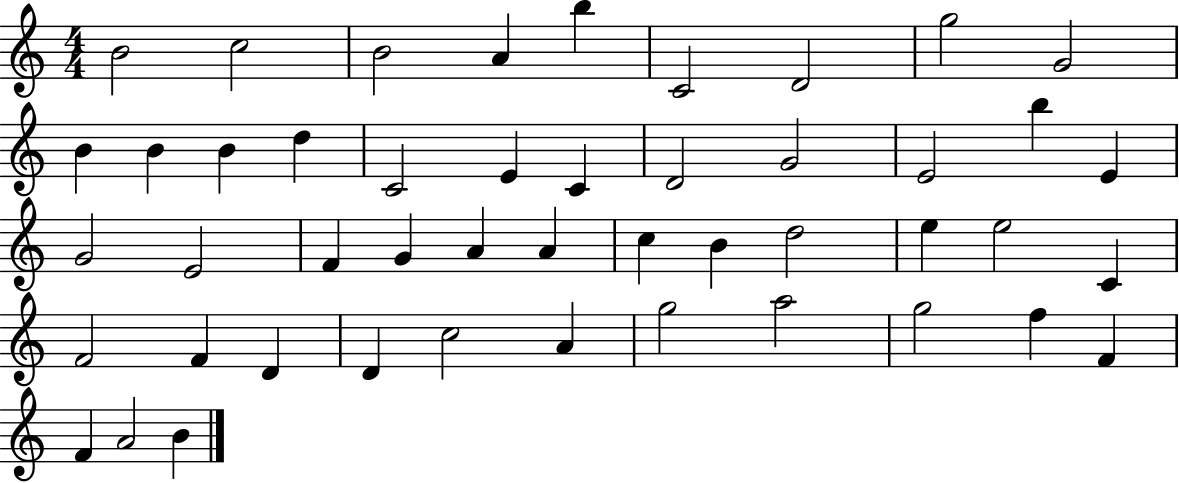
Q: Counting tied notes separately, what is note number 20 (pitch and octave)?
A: B5